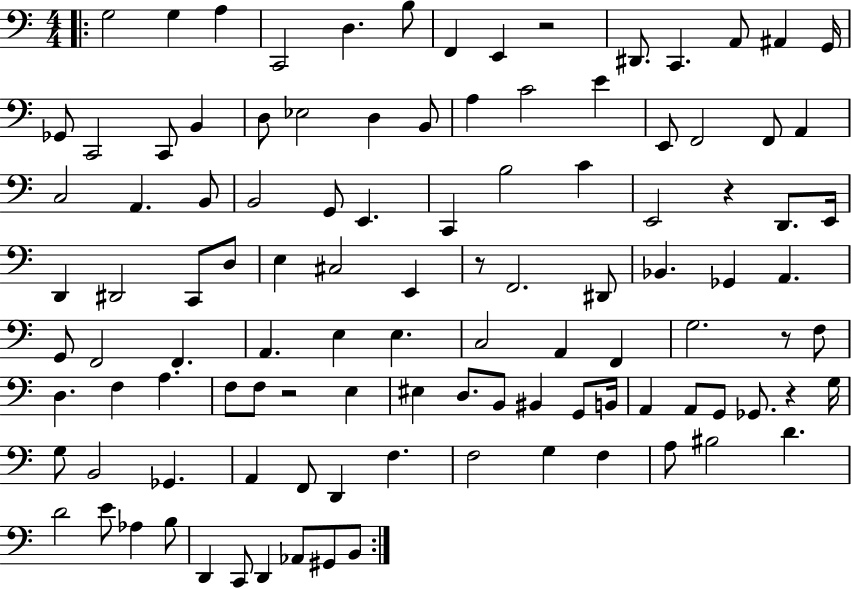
{
  \clef bass
  \numericTimeSignature
  \time 4/4
  \key c \major
  \repeat volta 2 { \bar ".|:" g2 g4 a4 | c,2 d4. b8 | f,4 e,4 r2 | dis,8. c,4. a,8 ais,4 g,16 | \break ges,8 c,2 c,8 b,4 | d8 ees2 d4 b,8 | a4 c'2 e'4 | e,8 f,2 f,8 a,4 | \break c2 a,4. b,8 | b,2 g,8 e,4. | c,4 b2 c'4 | e,2 r4 d,8. e,16 | \break d,4 dis,2 c,8 d8 | e4 cis2 e,4 | r8 f,2. dis,8 | bes,4. ges,4 a,4. | \break g,8 f,2 f,4. | a,4. e4 e4. | c2 a,4 f,4 | g2. r8 f8 | \break d4. f4 a4. | f8 f8 r2 e4 | eis4 d8. b,8 bis,4 g,8 b,16 | a,4 a,8 g,8 ges,8. r4 g16 | \break g8 b,2 ges,4. | a,4 f,8 d,4 f4. | f2 g4 f4 | a8 bis2 d'4. | \break d'2 e'8 aes4 b8 | d,4 c,8 d,4 aes,8 gis,8 b,8 | }
}